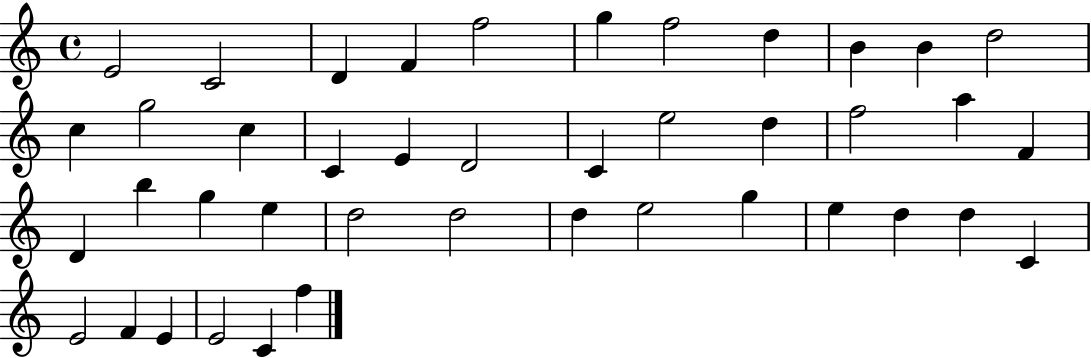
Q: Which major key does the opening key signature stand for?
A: C major